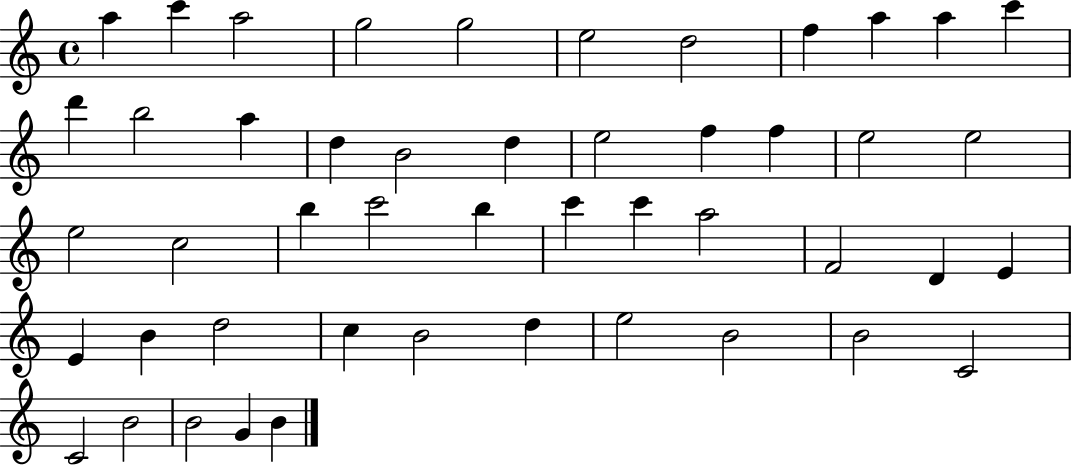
X:1
T:
M:C
L:1/8
K:C
a2 c'2 a4 | g4 g4 | e4 d4 | f2 a2 a2 c'2 |
d'2 b4 a2 | d2 B4 d2 | e4 f2 f2 | e4 e4 |
e4 c4 | b2 c'4 b2 | c'2 c'2 a4 | F4 D2 E2 |
E2 B2 d4 | c2 B4 d2 | e4 B4 | B4 C4 |
C4 B4 | B4 G2 B2 |]